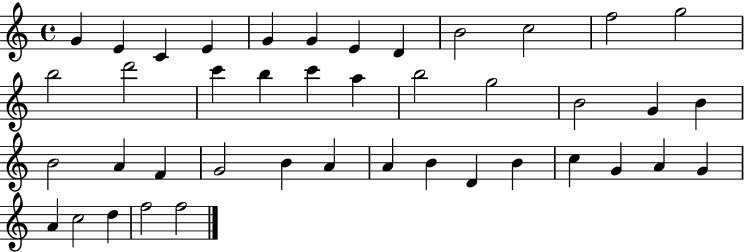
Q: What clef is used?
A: treble